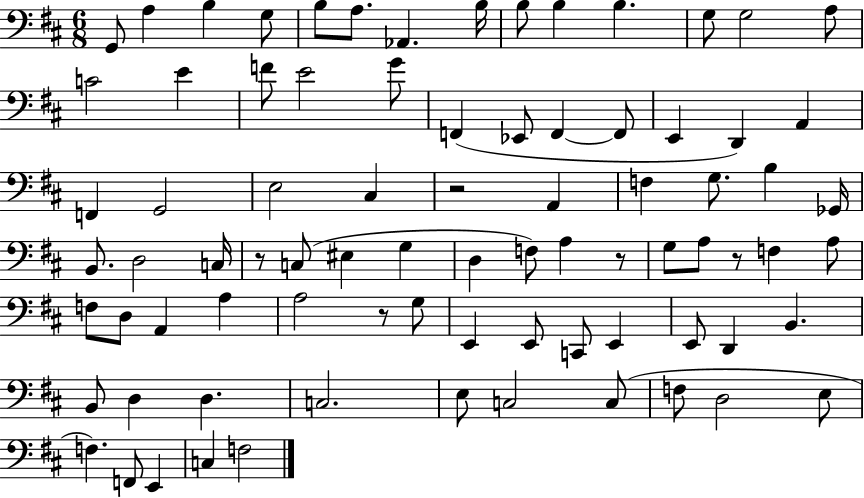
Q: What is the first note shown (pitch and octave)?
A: G2